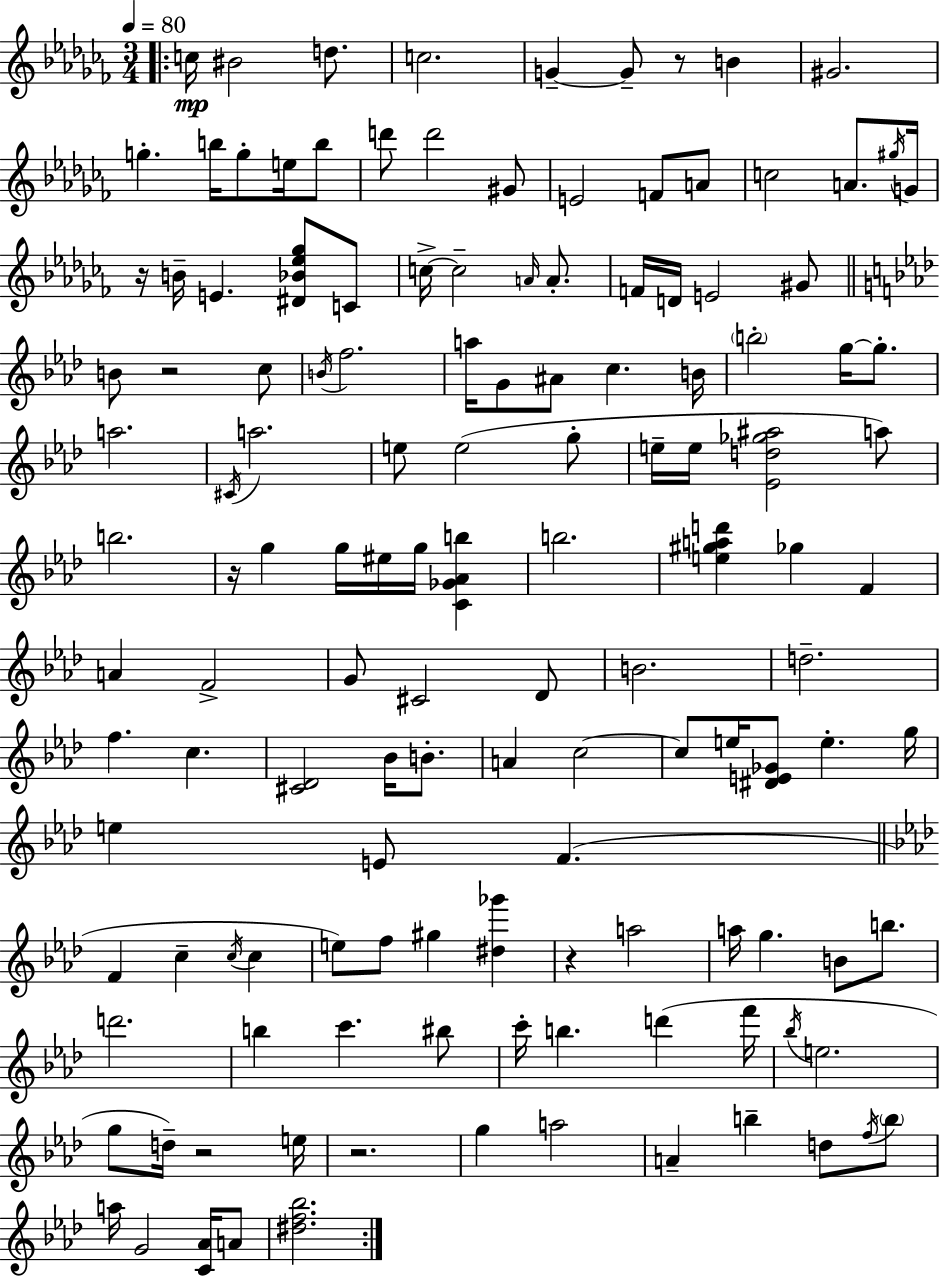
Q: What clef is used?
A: treble